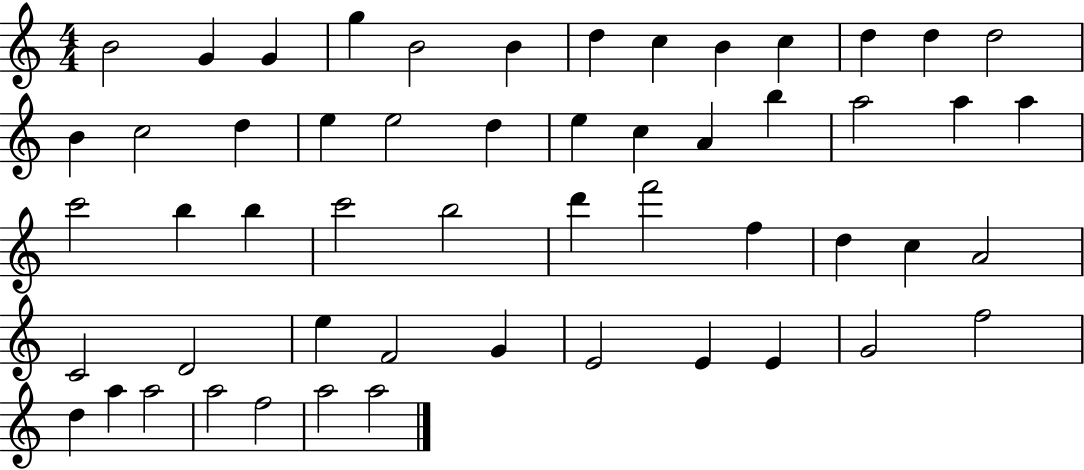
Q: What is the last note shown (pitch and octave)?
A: A5